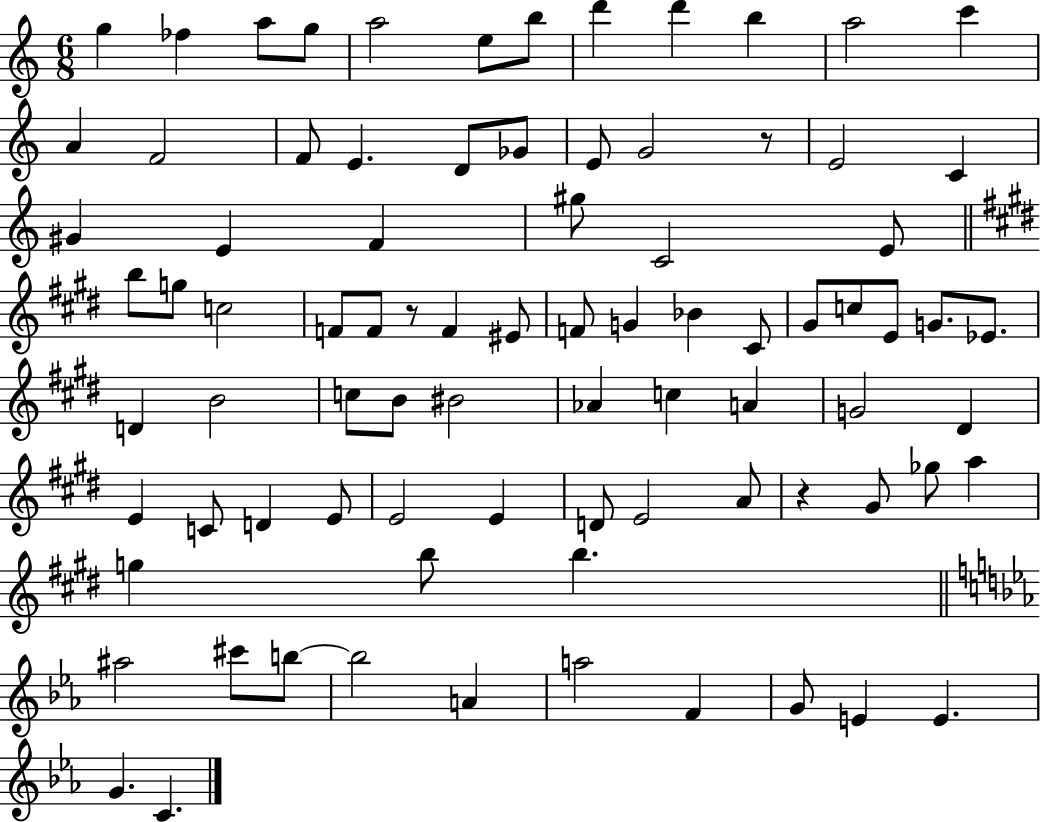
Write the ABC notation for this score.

X:1
T:
M:6/8
L:1/8
K:C
g2 _f2 a g | a4 e b | d'2 d'2 b2 | a4 c'2 |
A2 F4 | F E3 D _G | E G4 z | E4 C2 |
^G2 E2 F2 | ^g C4 E ||
K:E
b =g =c4 | =F =F z =F2 ^E | =F =G2 _B2 C | G =c E =G3/2 _E3/2 |
=D2 B4 | =c B ^B4 | _A2 =c2 =A2 | =G4 D2 |
E2 =C =D2 E | E4 E2 | =D E4 A | z2 G _g a2 |
=g2 b b3 ||
K:Cm
^a4 ^c' =b- | =b4 =A2 | =a4 F2 | G =E2 =E3 |
G3 C3 |]